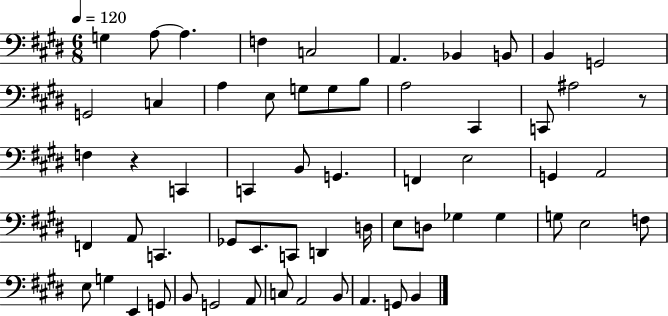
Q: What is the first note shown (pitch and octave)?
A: G3